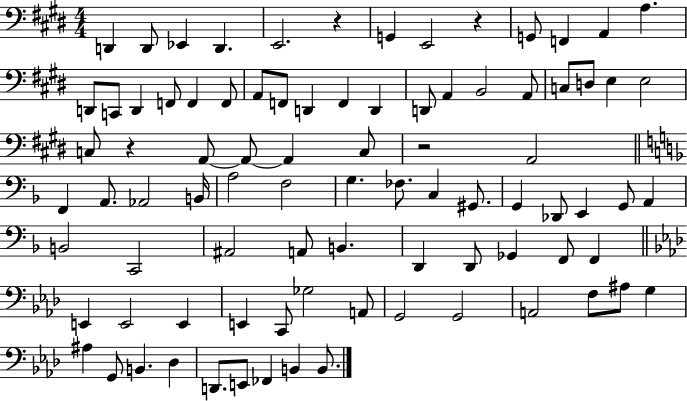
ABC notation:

X:1
T:
M:4/4
L:1/8
K:E clef=bass
=D,,2 =D,, _E,,2 =D,,3 | E,,6 z2 | =G,,2 E,,4 z2 | =G,, =F,,2 A,,2 A,3 |
=D,, =C,, =D,,2 =F,, =F,,2 =F,, | A,, =F,, =D,,2 =F,,2 =D,,2 | =D,, A,,2 B,,4 A,, | =C, =D, E,2 E,4 |
=C, z2 A,,- A,,- A,,2 =C, | z4 A,,4 ||
K:F clef=bass
F,,2 A,,3/2 _A,,4 =B,,/2 | A,4 F,4 | G,3 _F,3/2 C,2 ^G,,3/2 | G,,2 _D,, E,,2 G,, A,,2 |
=B,,4 C,,4 | ^A,,4 =A,, =B,,3 | D,,2 D,, _G,,2 F,, F,,2 ||
K:Ab clef=bass
=E,,2 =E,,4 =E,,2 | =E,,2 C,, _G,4 =A,, | G,,4 G,,4 | =A,,4 F, ^A, G,2 |
^A,2 G,, =B,,3 D,2 | =D,,3/2 =E,, _F,,2 =B,,2 =B,,3/2 |]